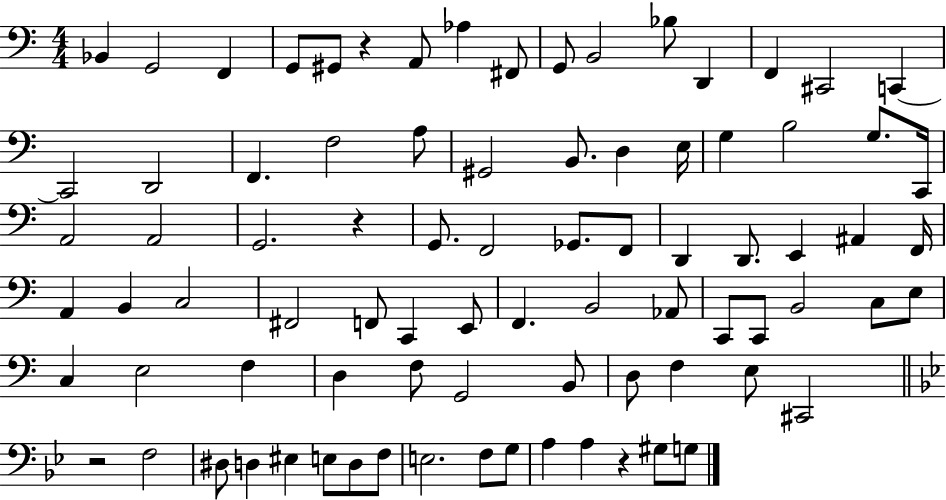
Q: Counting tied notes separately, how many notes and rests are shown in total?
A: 84